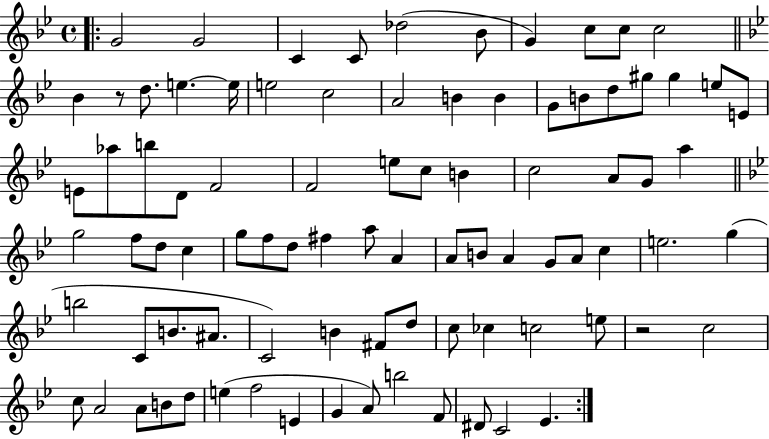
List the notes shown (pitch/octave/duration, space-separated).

G4/h G4/h C4/q C4/e Db5/h Bb4/e G4/q C5/e C5/e C5/h Bb4/q R/e D5/e. E5/q. E5/s E5/h C5/h A4/h B4/q B4/q G4/e B4/e D5/e G#5/e G#5/q E5/e E4/e E4/e Ab5/e B5/e D4/e F4/h F4/h E5/e C5/e B4/q C5/h A4/e G4/e A5/q G5/h F5/e D5/e C5/q G5/e F5/e D5/e F#5/q A5/e A4/q A4/e B4/e A4/q G4/e A4/e C5/q E5/h. G5/q B5/h C4/e B4/e. A#4/e. C4/h B4/q F#4/e D5/e C5/e Cb5/q C5/h E5/e R/h C5/h C5/e A4/h A4/e B4/e D5/e E5/q F5/h E4/q G4/q A4/e B5/h F4/e D#4/e C4/h Eb4/q.